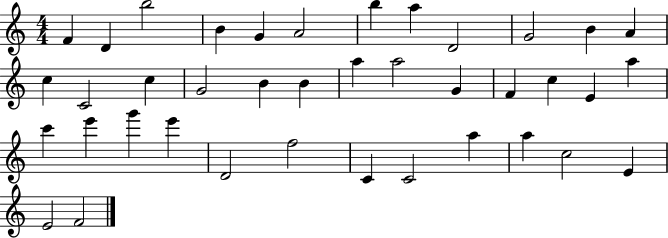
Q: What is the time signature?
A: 4/4